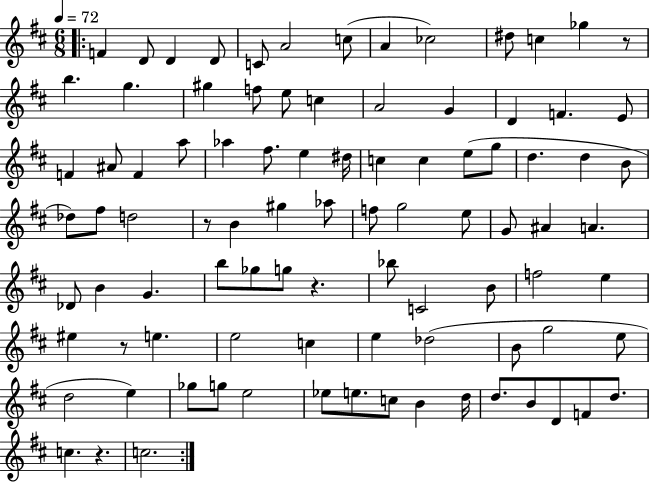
F4/q D4/e D4/q D4/e C4/e A4/h C5/e A4/q Cb5/h D#5/e C5/q Gb5/q R/e B5/q. G5/q. G#5/q F5/e E5/e C5/q A4/h G4/q D4/q F4/q. E4/e F4/q A#4/e F4/q A5/e Ab5/q F#5/e. E5/q D#5/s C5/q C5/q E5/e G5/e D5/q. D5/q B4/e Db5/e F#5/e D5/h R/e B4/q G#5/q Ab5/e F5/e G5/h E5/e G4/e A#4/q A4/q. Db4/e B4/q G4/q. B5/e Gb5/e G5/e R/q. Bb5/e C4/h B4/e F5/h E5/q E#5/q R/e E5/q. E5/h C5/q E5/q Db5/h B4/e G5/h E5/e D5/h E5/q Gb5/e G5/e E5/h Eb5/e E5/e. C5/e B4/q D5/s D5/e. B4/e D4/e F4/e D5/e. C5/q. R/q. C5/h.